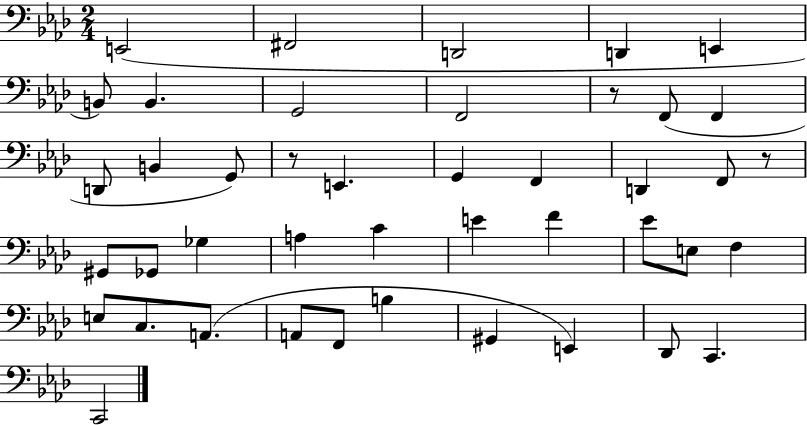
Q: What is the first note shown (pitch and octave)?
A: E2